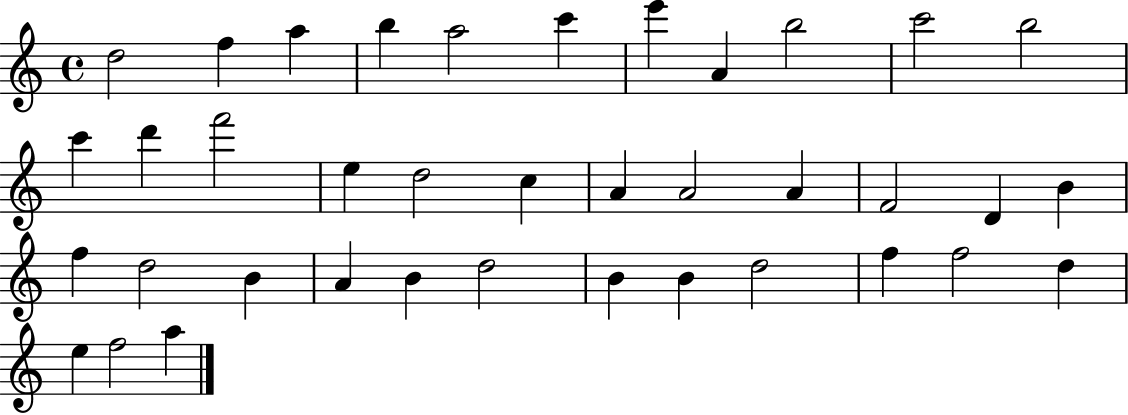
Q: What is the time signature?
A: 4/4